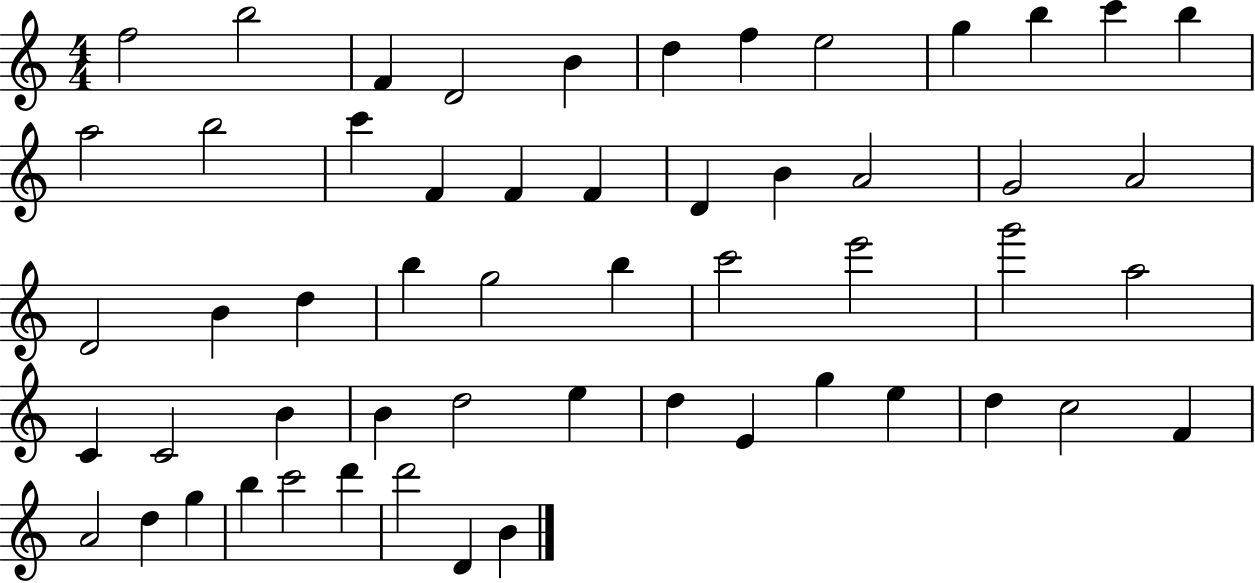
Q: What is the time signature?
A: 4/4